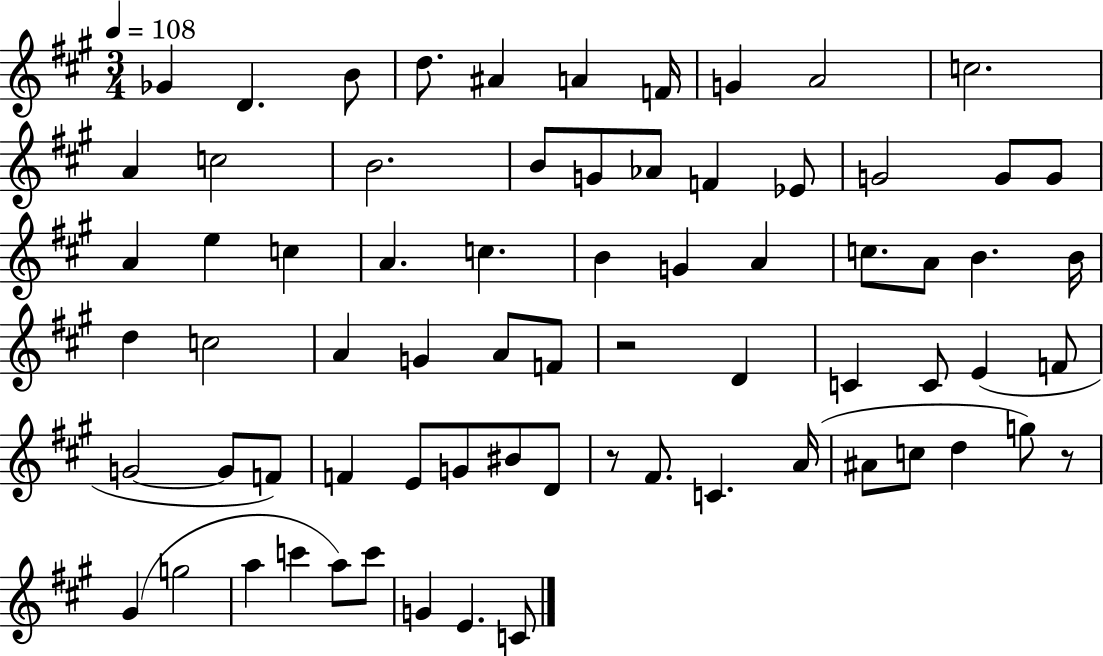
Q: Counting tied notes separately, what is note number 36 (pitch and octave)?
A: A4